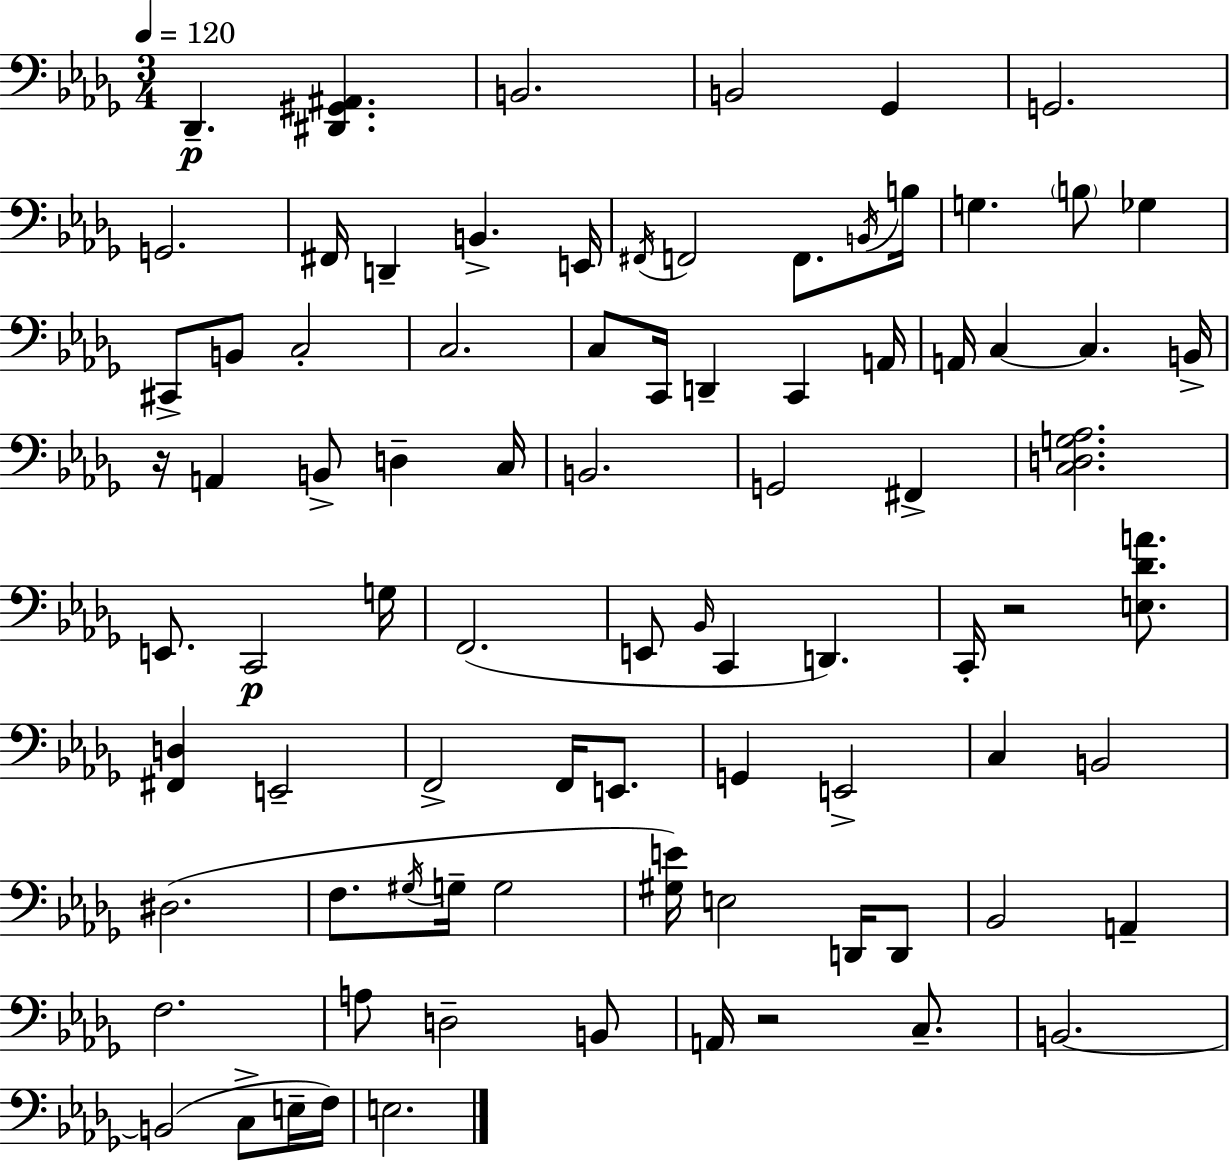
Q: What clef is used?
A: bass